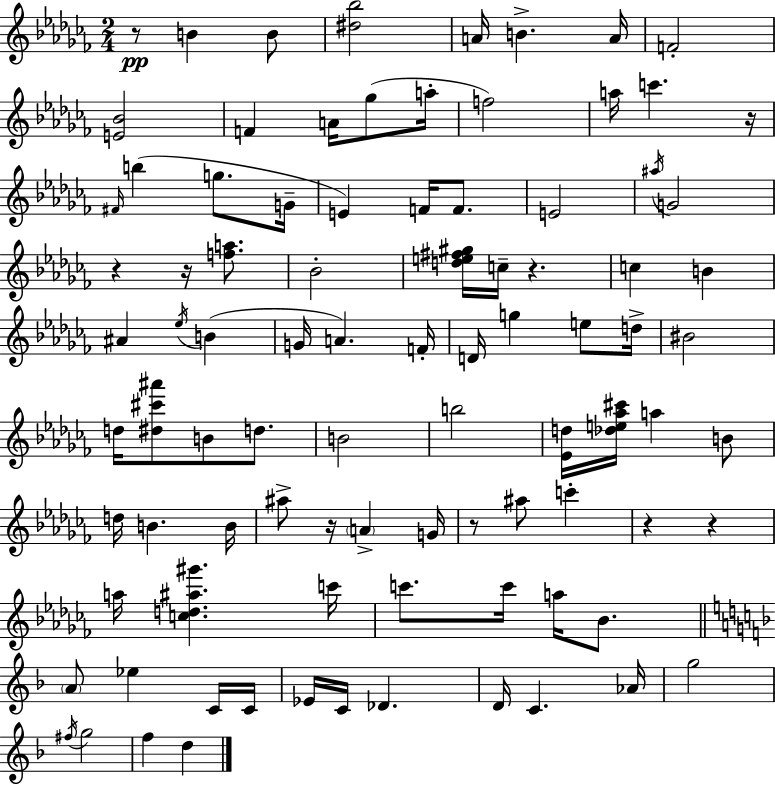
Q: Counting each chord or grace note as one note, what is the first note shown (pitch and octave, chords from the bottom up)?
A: B4